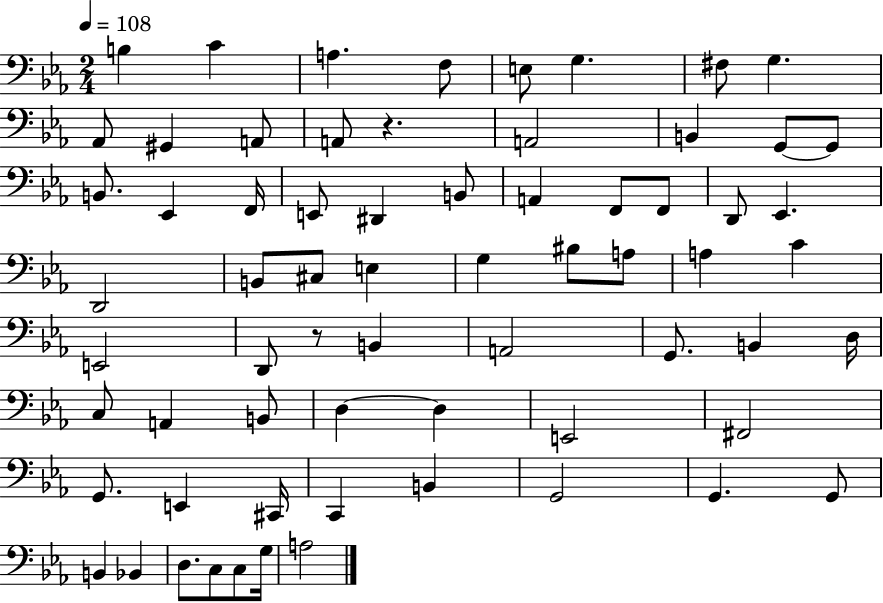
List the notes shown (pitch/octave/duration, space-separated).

B3/q C4/q A3/q. F3/e E3/e G3/q. F#3/e G3/q. Ab2/e G#2/q A2/e A2/e R/q. A2/h B2/q G2/e G2/e B2/e. Eb2/q F2/s E2/e D#2/q B2/e A2/q F2/e F2/e D2/e Eb2/q. D2/h B2/e C#3/e E3/q G3/q B#3/e A3/e A3/q C4/q E2/h D2/e R/e B2/q A2/h G2/e. B2/q D3/s C3/e A2/q B2/e D3/q D3/q E2/h F#2/h G2/e. E2/q C#2/s C2/q B2/q G2/h G2/q. G2/e B2/q Bb2/q D3/e. C3/e C3/e G3/s A3/h